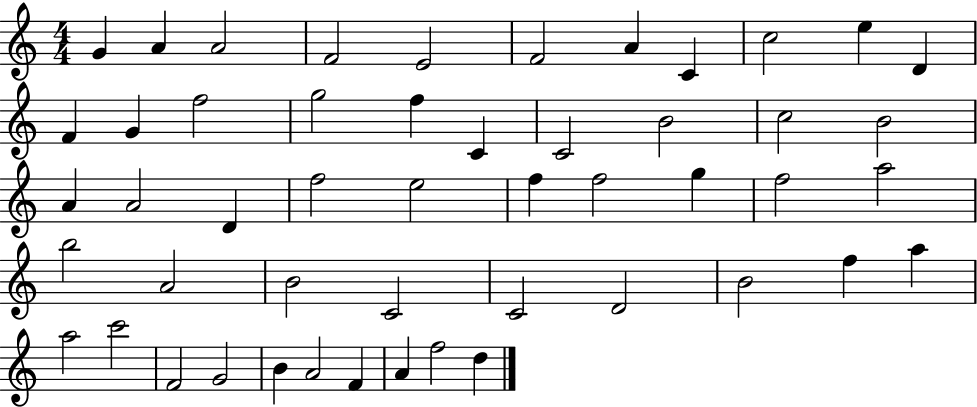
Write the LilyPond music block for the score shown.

{
  \clef treble
  \numericTimeSignature
  \time 4/4
  \key c \major
  g'4 a'4 a'2 | f'2 e'2 | f'2 a'4 c'4 | c''2 e''4 d'4 | \break f'4 g'4 f''2 | g''2 f''4 c'4 | c'2 b'2 | c''2 b'2 | \break a'4 a'2 d'4 | f''2 e''2 | f''4 f''2 g''4 | f''2 a''2 | \break b''2 a'2 | b'2 c'2 | c'2 d'2 | b'2 f''4 a''4 | \break a''2 c'''2 | f'2 g'2 | b'4 a'2 f'4 | a'4 f''2 d''4 | \break \bar "|."
}